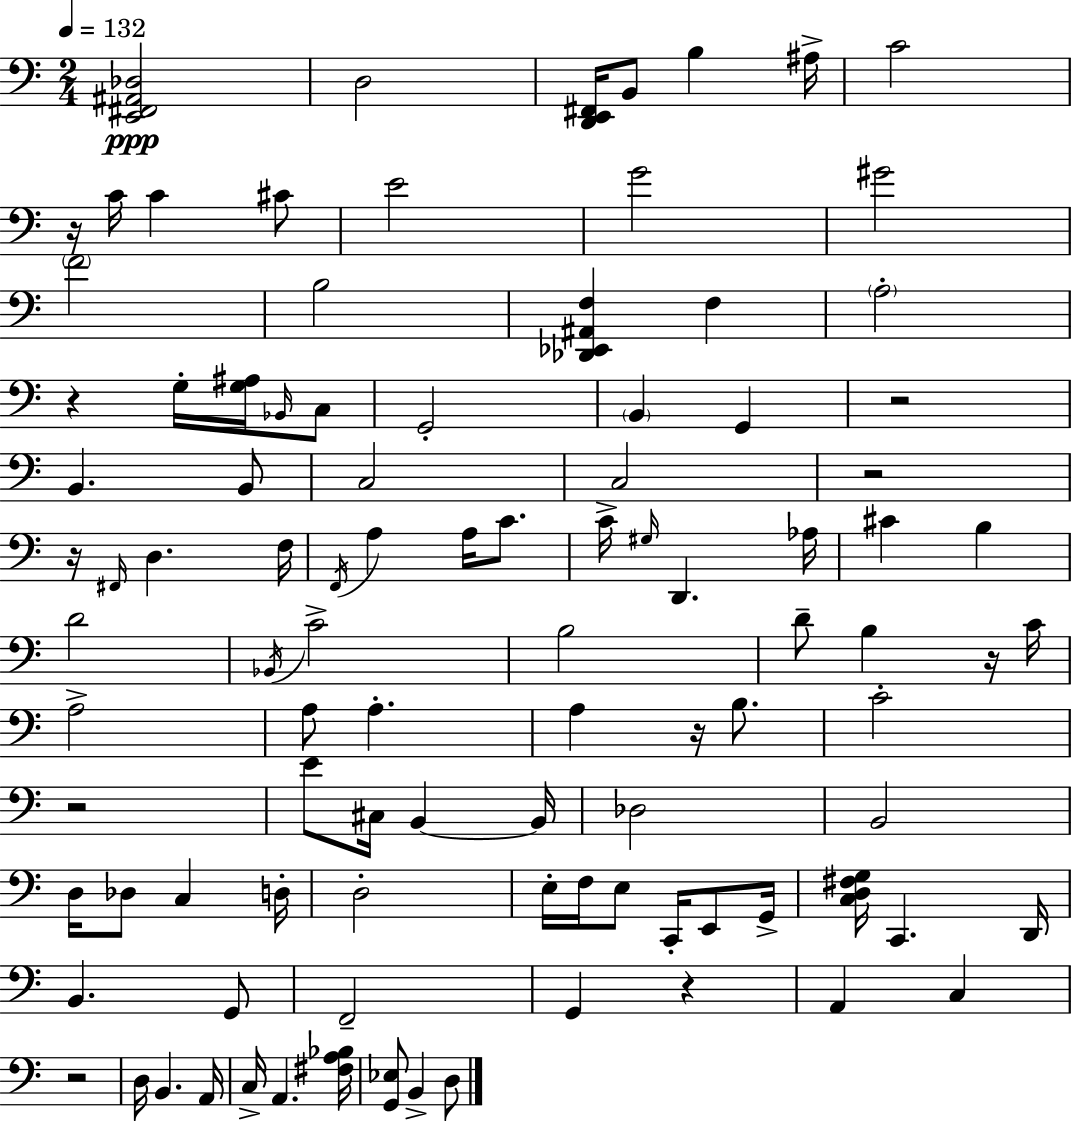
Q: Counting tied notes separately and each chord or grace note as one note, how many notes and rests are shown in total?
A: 100